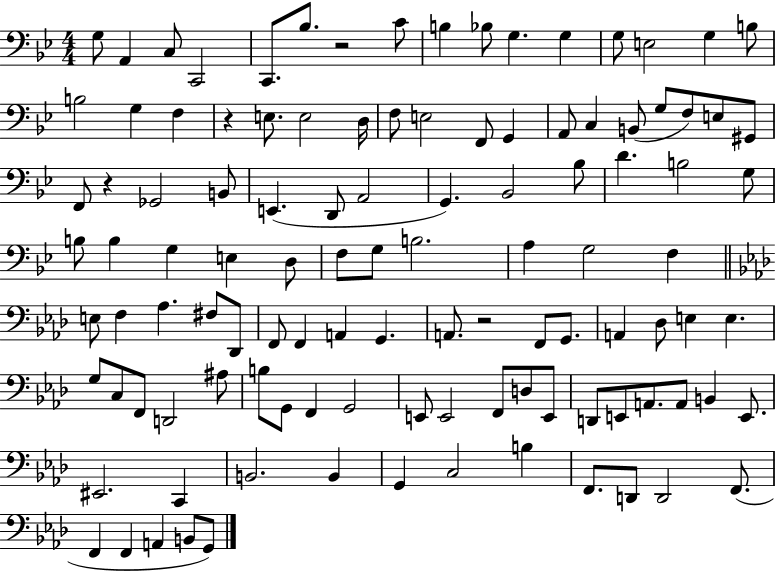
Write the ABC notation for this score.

X:1
T:
M:4/4
L:1/8
K:Bb clef=bass
G, A,,2 C, C,,4 | C,,3/2 B,3/2 z4 C | =B,2 _B, G,3 G,2 | G, =E,4 G,2 =B, |
=B,4 G,2 F,2 | z2 =E,3/2 =E,4 D,/2 | F, =E,4 F,, G,,2 | A,, C,2 (=B,, G, F,) =E, ^G,, |
F,, z2 _G,,4 =B,, | (=E,,3 D,, A,,4 | G,,3) B,,4 B, | D3 =B,4 G, |
=B, =B,2 G,2 =E,2 D, | F, G, =B,6 | A,2 G,4 F,2 ||
K:Ab clef=bass
=E, F,2 A,3 ^F, D,, | F,, F,,2 =A,,2 G,,3 | =A,,3/2 z4 F,, G,,3/2 | =A,,2 D, =E,2 =E,3 |
G, C, F,, =D,,4 ^A, | =B, G,, F,,2 G,,4 | =E,, =E,,4 F,, =D, =E,, | =D,, =E,, =A,,3/2 =A,, =B,,2 =E,,3/2 |
^E,,6 C,,2 | =B,,6 =B,,2 | G,,2 C,4 =B,2 | F,,3/2 =D,, =D,,4 (F,,3/2 |
F,,2 F,,2 =A,,2 =B,, G,,) |]